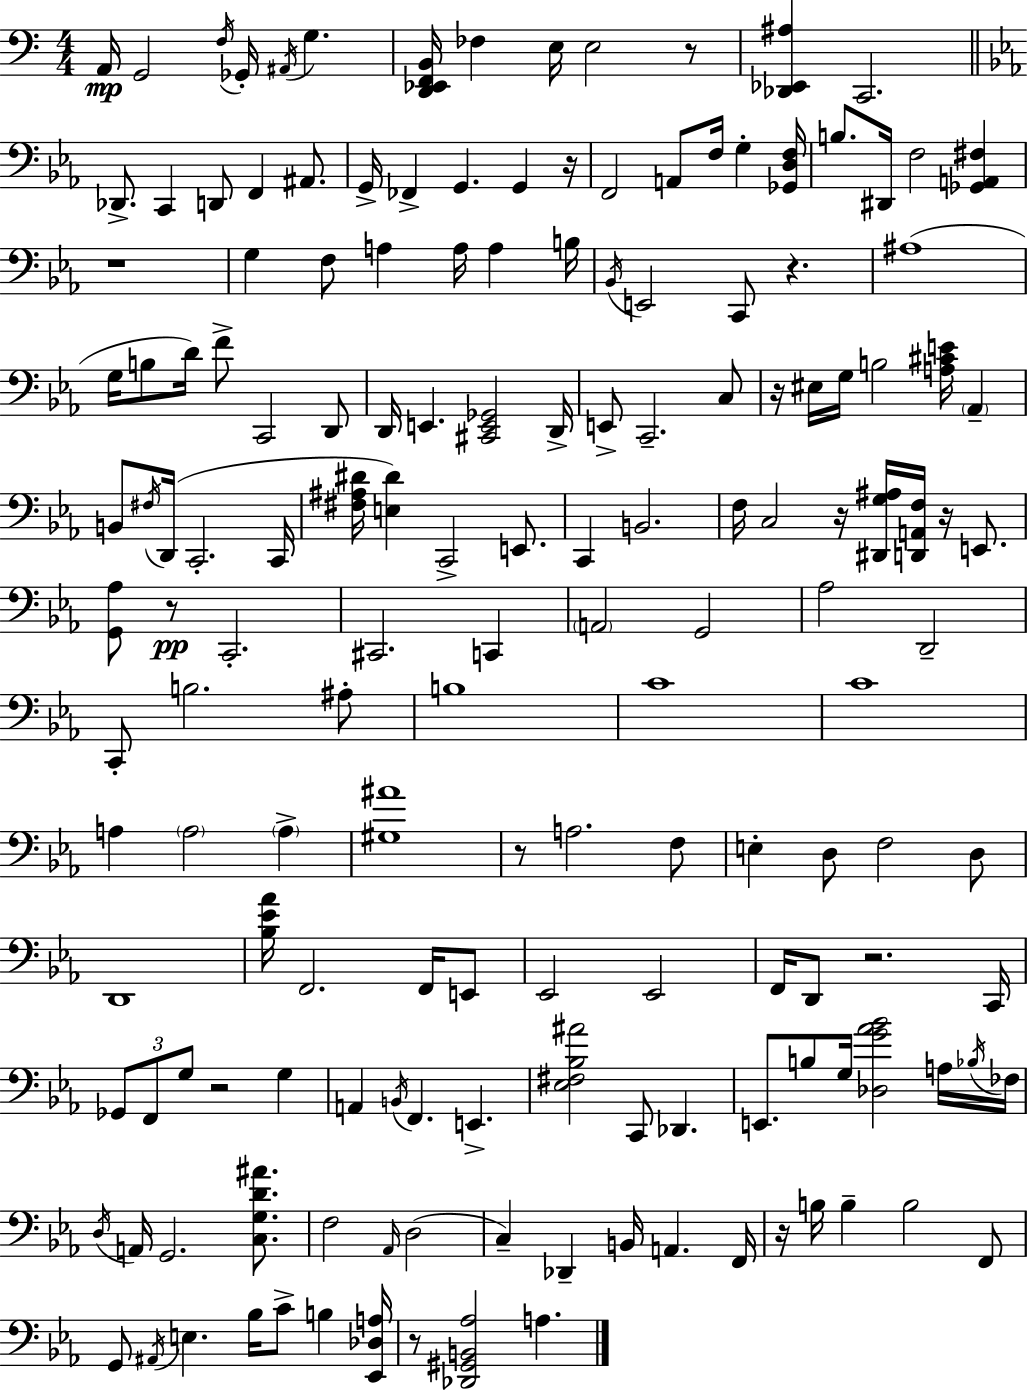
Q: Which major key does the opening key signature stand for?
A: C major